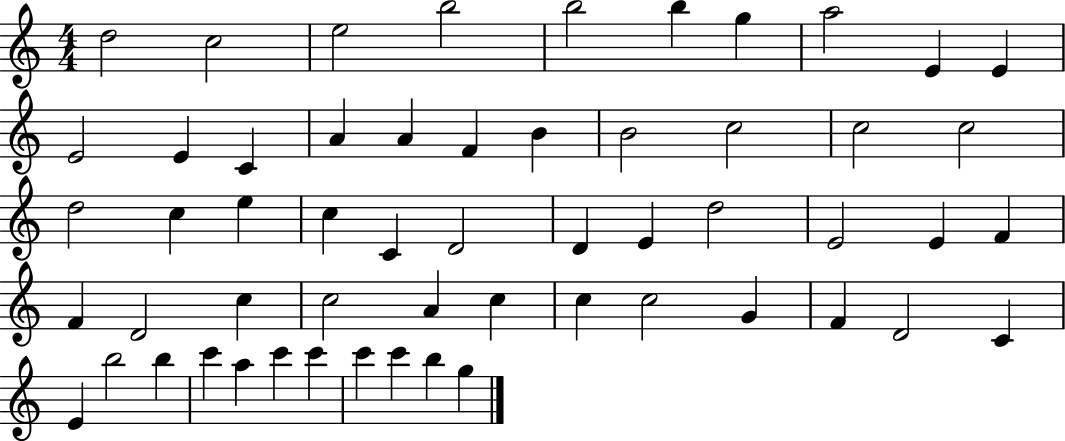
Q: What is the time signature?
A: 4/4